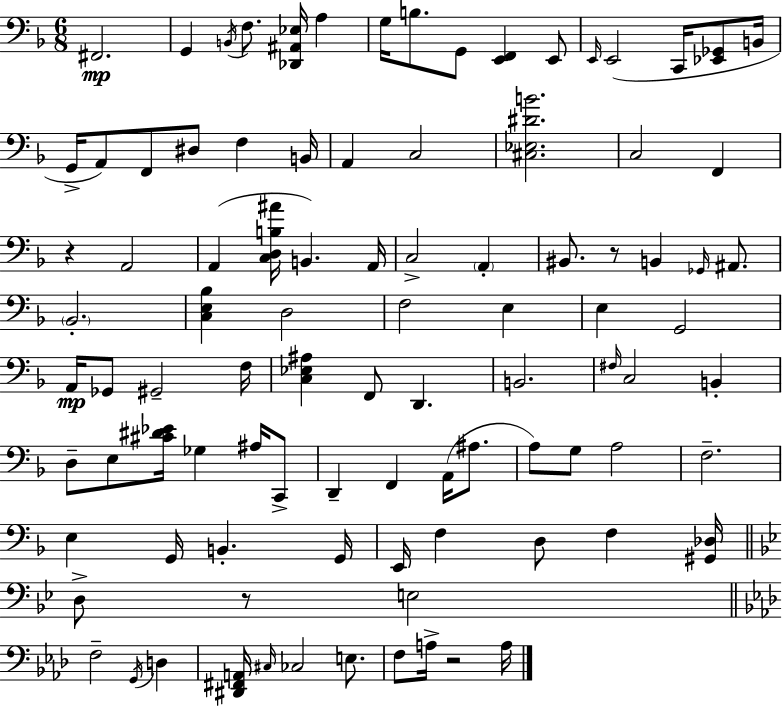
X:1
T:
M:6/8
L:1/8
K:F clef=bass
!mp!^F,,6 | G,,2 {/=B,,/2} F,3/2 [_D,,^A,,_E,]/2 =A,2 | G,/2 =B,3/2 G,, [E,,F,,]2 E,, | {E,,/2} (E,,4 C,,/2 [_E,,_G,,] =B,,/2 |
!accent!G,,/2 A,,) F,, ^D, F,2 =B,,/2 | A,,2 C,4 | [^C,_E,^D=B]6 | C,4 F,,2 |
z2 A,,4 | (A,,2 [C,D,=B,^A]/2 =B,,3) =A,,/2 | !accent!C,4 .A,,2 | ^B,,3/2 z =B,,2 {_G,,/2} ^A,,3/2 |
.B,,6 | [C,E,B,]2 D,4 | F,4 E,2 | E,2 G,,4 |
!mp!A,,/2 _G,, !tenuto!^G,,4 F,/2 | [C,_E,^A,]2 F,, D,,3 | =B,,6 | {^F,/2} C,4 .=B,,2 |
!tenuto!D, E, [^C^D_E]/2 _G,2 ^A,/2 !accent!=C,, | !tenuto!D,,2 F,,2 (A,,/2 ^A,3/2 | A,) G, A,4 | !tenuto!F,6 |
E,2 G,,/2 .=B,,3 G,,/2 | E,,/2 F,2 D, F,2 [^G,,_D,]/2 ||
K:Bb clef=bass
!accent!D, z =E,4 ||
K:Ab clef=bass
!tenuto!F,4 {/G,,/2} =D,2 | [^D,,^F,,=A,,]/2 {^C,/2} _C,4 =E,3/2 | F, !accent!=A,/2 z4 =A,/2 |]